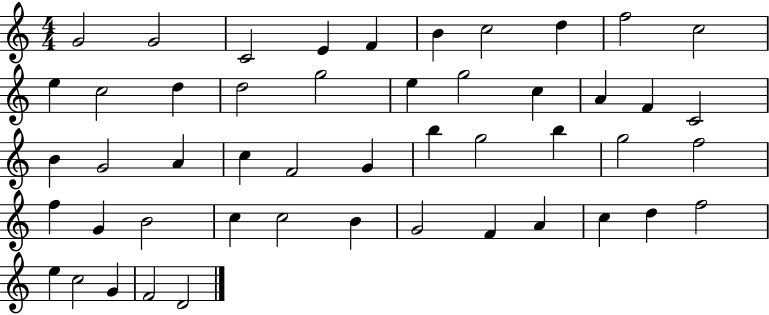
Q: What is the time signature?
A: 4/4